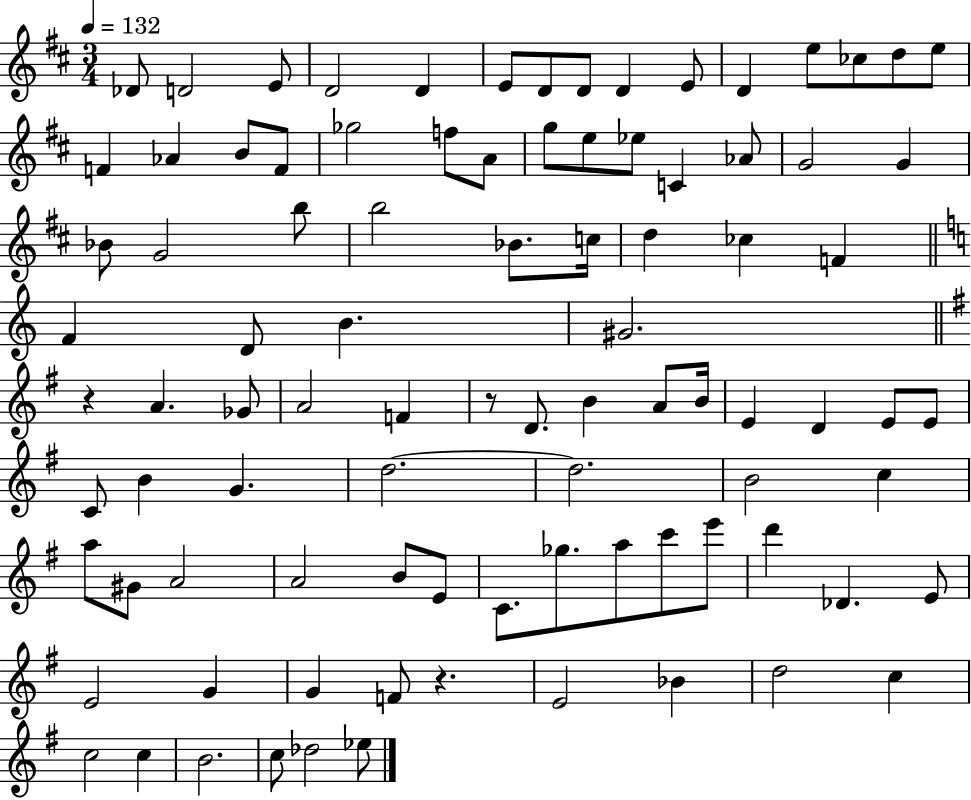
{
  \clef treble
  \numericTimeSignature
  \time 3/4
  \key d \major
  \tempo 4 = 132
  des'8 d'2 e'8 | d'2 d'4 | e'8 d'8 d'8 d'4 e'8 | d'4 e''8 ces''8 d''8 e''8 | \break f'4 aes'4 b'8 f'8 | ges''2 f''8 a'8 | g''8 e''8 ees''8 c'4 aes'8 | g'2 g'4 | \break bes'8 g'2 b''8 | b''2 bes'8. c''16 | d''4 ces''4 f'4 | \bar "||" \break \key c \major f'4 d'8 b'4. | gis'2. | \bar "||" \break \key g \major r4 a'4. ges'8 | a'2 f'4 | r8 d'8. b'4 a'8 b'16 | e'4 d'4 e'8 e'8 | \break c'8 b'4 g'4. | d''2.~ | d''2. | b'2 c''4 | \break a''8 gis'8 a'2 | a'2 b'8 e'8 | c'8. ges''8. a''8 c'''8 e'''8 | d'''4 des'4. e'8 | \break e'2 g'4 | g'4 f'8 r4. | e'2 bes'4 | d''2 c''4 | \break c''2 c''4 | b'2. | c''8 des''2 ees''8 | \bar "|."
}